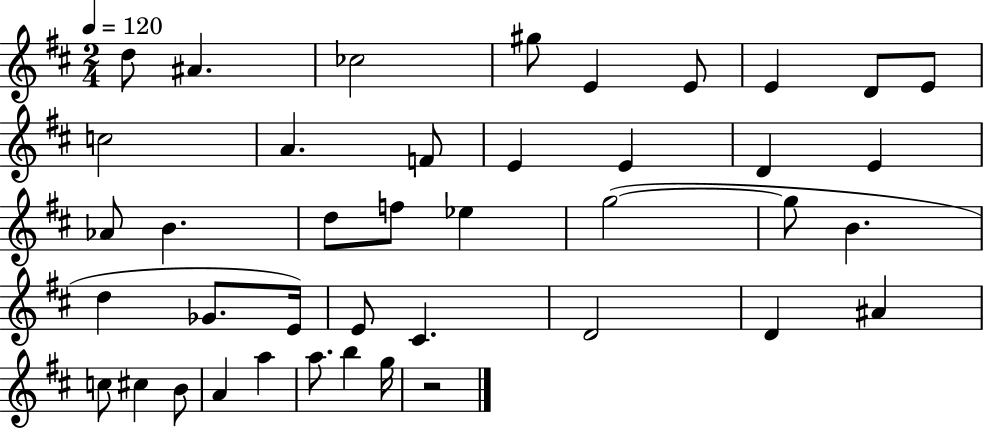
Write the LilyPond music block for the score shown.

{
  \clef treble
  \numericTimeSignature
  \time 2/4
  \key d \major
  \tempo 4 = 120
  d''8 ais'4. | ces''2 | gis''8 e'4 e'8 | e'4 d'8 e'8 | \break c''2 | a'4. f'8 | e'4 e'4 | d'4 e'4 | \break aes'8 b'4. | d''8 f''8 ees''4 | g''2~( | g''8 b'4. | \break d''4 ges'8. e'16) | e'8 cis'4. | d'2 | d'4 ais'4 | \break c''8 cis''4 b'8 | a'4 a''4 | a''8. b''4 g''16 | r2 | \break \bar "|."
}